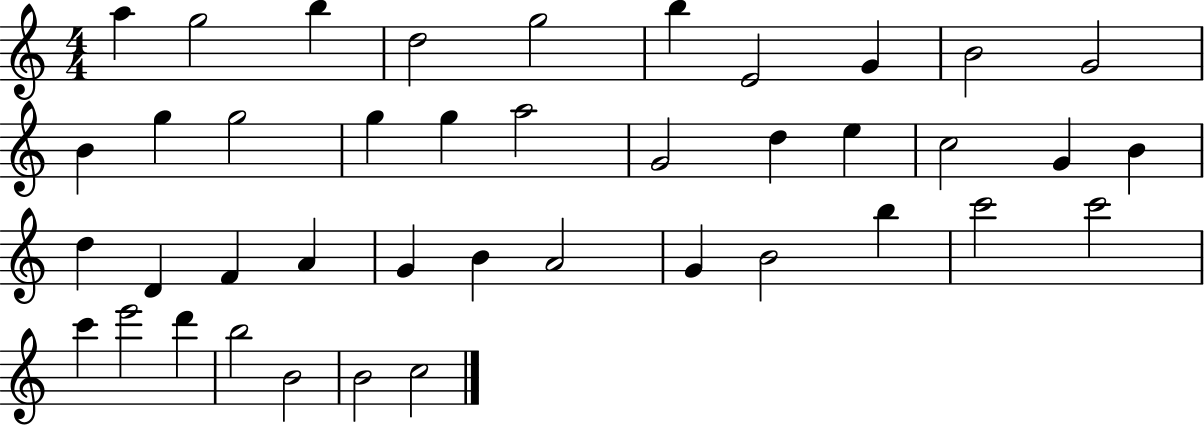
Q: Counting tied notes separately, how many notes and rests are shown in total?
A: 41